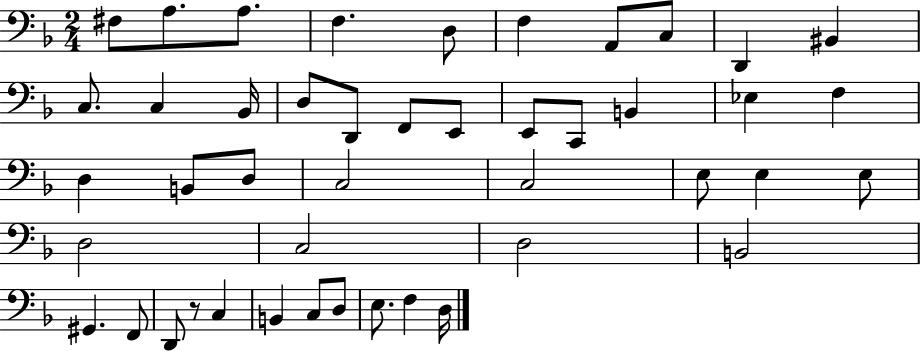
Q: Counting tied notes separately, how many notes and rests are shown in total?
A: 45